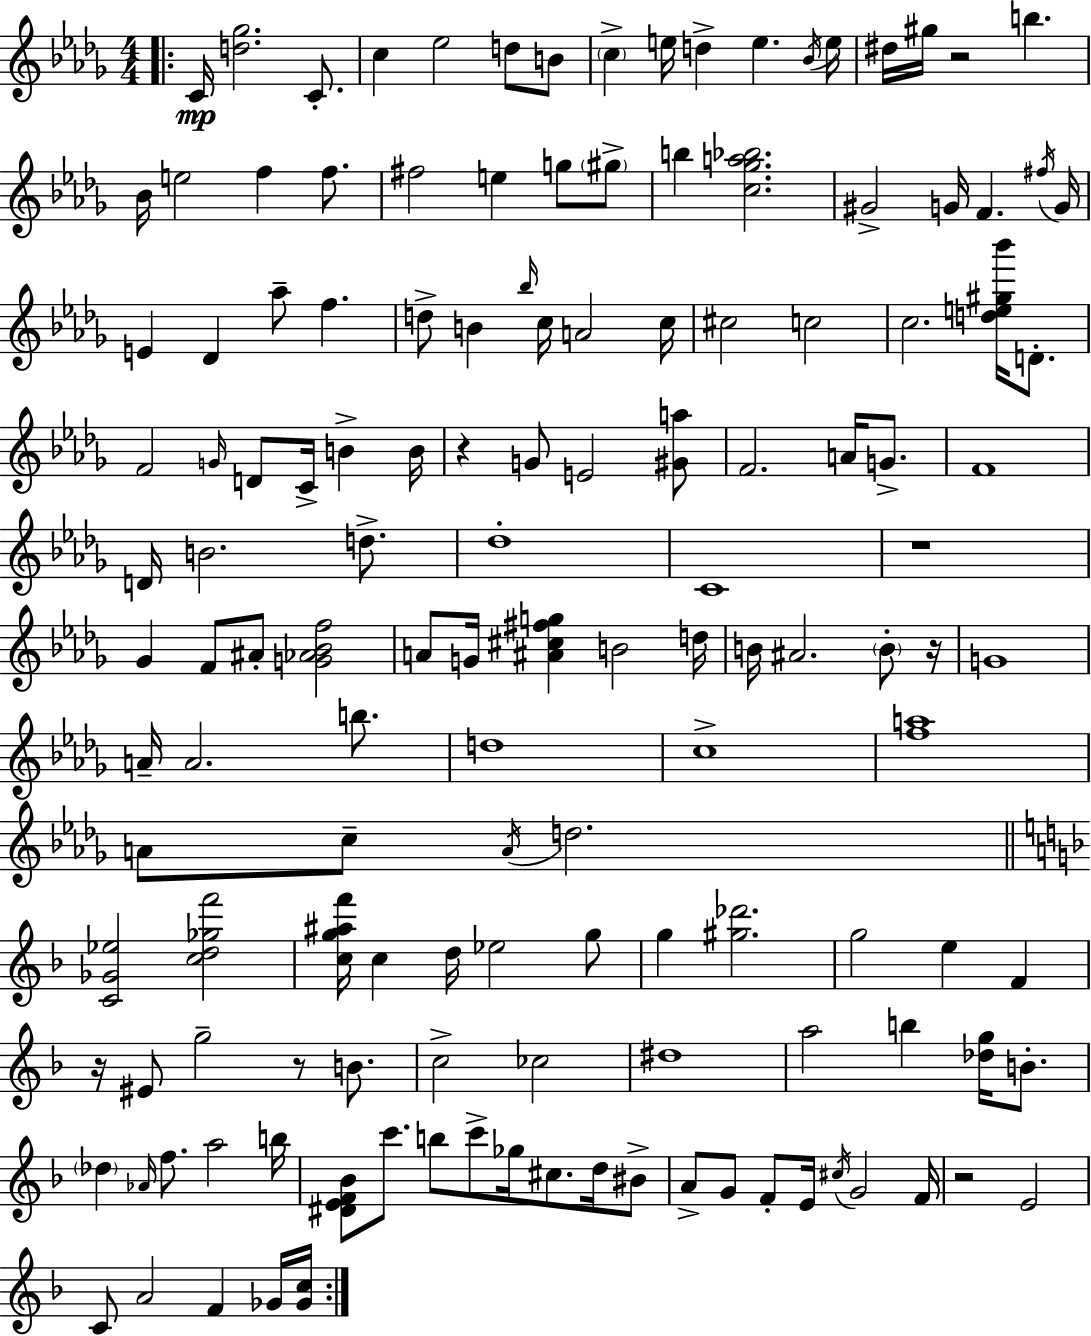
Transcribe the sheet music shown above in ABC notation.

X:1
T:
M:4/4
L:1/8
K:Bbm
|: !mp!C/2 [=dg]6 .C3/2 | c2 e4 =d =B | !accent!c2 =e/2 !accent!=d2 =e3 {/B/2} =e/2 | ^d/2 ^g/2 z4 =b3 |
B/2 =e4 f2 f3/2 | ^f4 =e2 =g !accent!^g | =b2 [cg=a_b]6 | !accent!^G4 =G/2 F3 {/^f/2} =G/2 |
=E2 D2 !tenuto!a f3 | !accent!=d =B2 {_b/2} c/2 =A4 c/2 | ^c4 =c4 | c6 [=d=e^gb']/2 .=D3/2 |
F4 {=G/2} =D !accent!C/2 !accent!=B2 =B/2 | z2 =G =E4 [^G=a] | F6 =A/2 !accent!=G3/2 | F8 |
=D/2 =B6 !accent!=d3/2 | .d8 | C8 | z8 |
G2 F .^A [=G_ABf]4 | =A =G/2 [^A^c^f=g]2 =B4 =d/2 | =B/2 ^A6 .=B z/2 | =G8 |
!tenuto!=A/2 =A6 =b3/2 | =d8 | !accent!c8 | [f=a]8 |
=A !tenuto!c {/=A/2} =d6 ||
K:Dm
[C_G_e]4 [cd_gf']4 | [cg^af']/2 c2 d/2 _e4 g | g2 [^g_d']6 | g4 e2 F2 |
z/2 ^E !tenuto!g4 z =B3/2 | !accent!c4 _c4 | ^d8 | a4 =b2 [_dg]/2 .=B3/2 |
_d2 {_A/2} f3/2 =a4 =b/2 | [^DEFB] c'3/2 =b !accent!c' _g/2 ^c3/2 =d/2 !accent!^B | !accent!A G .F E/2 {/^c/2} G4 F/2 | z4 E4 |
C A4 F2 _G/2 [_Gc]/2 :|